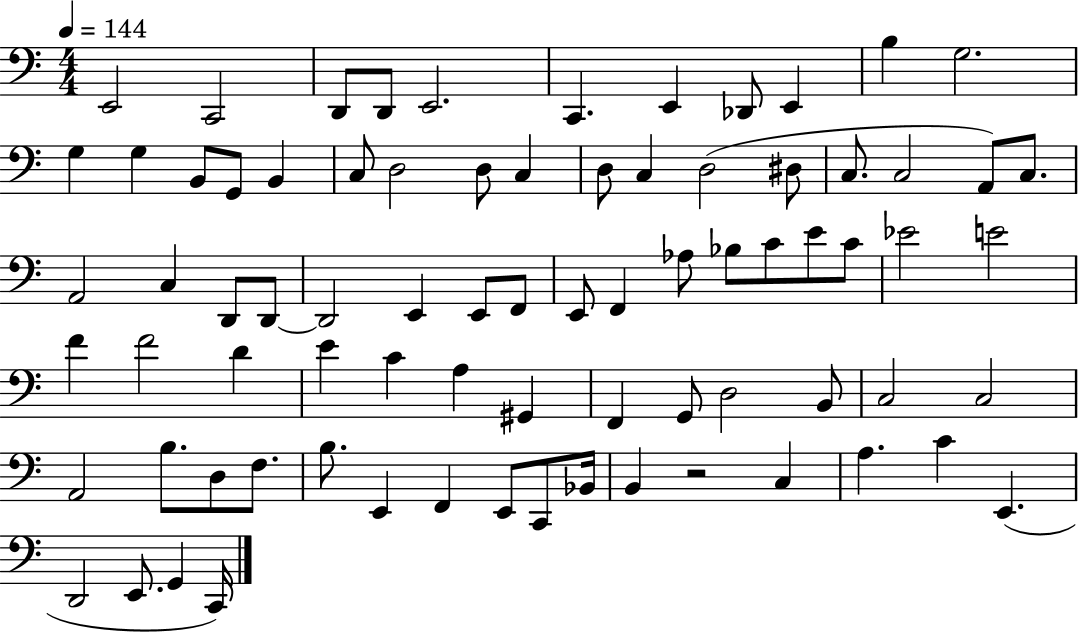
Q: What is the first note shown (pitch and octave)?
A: E2